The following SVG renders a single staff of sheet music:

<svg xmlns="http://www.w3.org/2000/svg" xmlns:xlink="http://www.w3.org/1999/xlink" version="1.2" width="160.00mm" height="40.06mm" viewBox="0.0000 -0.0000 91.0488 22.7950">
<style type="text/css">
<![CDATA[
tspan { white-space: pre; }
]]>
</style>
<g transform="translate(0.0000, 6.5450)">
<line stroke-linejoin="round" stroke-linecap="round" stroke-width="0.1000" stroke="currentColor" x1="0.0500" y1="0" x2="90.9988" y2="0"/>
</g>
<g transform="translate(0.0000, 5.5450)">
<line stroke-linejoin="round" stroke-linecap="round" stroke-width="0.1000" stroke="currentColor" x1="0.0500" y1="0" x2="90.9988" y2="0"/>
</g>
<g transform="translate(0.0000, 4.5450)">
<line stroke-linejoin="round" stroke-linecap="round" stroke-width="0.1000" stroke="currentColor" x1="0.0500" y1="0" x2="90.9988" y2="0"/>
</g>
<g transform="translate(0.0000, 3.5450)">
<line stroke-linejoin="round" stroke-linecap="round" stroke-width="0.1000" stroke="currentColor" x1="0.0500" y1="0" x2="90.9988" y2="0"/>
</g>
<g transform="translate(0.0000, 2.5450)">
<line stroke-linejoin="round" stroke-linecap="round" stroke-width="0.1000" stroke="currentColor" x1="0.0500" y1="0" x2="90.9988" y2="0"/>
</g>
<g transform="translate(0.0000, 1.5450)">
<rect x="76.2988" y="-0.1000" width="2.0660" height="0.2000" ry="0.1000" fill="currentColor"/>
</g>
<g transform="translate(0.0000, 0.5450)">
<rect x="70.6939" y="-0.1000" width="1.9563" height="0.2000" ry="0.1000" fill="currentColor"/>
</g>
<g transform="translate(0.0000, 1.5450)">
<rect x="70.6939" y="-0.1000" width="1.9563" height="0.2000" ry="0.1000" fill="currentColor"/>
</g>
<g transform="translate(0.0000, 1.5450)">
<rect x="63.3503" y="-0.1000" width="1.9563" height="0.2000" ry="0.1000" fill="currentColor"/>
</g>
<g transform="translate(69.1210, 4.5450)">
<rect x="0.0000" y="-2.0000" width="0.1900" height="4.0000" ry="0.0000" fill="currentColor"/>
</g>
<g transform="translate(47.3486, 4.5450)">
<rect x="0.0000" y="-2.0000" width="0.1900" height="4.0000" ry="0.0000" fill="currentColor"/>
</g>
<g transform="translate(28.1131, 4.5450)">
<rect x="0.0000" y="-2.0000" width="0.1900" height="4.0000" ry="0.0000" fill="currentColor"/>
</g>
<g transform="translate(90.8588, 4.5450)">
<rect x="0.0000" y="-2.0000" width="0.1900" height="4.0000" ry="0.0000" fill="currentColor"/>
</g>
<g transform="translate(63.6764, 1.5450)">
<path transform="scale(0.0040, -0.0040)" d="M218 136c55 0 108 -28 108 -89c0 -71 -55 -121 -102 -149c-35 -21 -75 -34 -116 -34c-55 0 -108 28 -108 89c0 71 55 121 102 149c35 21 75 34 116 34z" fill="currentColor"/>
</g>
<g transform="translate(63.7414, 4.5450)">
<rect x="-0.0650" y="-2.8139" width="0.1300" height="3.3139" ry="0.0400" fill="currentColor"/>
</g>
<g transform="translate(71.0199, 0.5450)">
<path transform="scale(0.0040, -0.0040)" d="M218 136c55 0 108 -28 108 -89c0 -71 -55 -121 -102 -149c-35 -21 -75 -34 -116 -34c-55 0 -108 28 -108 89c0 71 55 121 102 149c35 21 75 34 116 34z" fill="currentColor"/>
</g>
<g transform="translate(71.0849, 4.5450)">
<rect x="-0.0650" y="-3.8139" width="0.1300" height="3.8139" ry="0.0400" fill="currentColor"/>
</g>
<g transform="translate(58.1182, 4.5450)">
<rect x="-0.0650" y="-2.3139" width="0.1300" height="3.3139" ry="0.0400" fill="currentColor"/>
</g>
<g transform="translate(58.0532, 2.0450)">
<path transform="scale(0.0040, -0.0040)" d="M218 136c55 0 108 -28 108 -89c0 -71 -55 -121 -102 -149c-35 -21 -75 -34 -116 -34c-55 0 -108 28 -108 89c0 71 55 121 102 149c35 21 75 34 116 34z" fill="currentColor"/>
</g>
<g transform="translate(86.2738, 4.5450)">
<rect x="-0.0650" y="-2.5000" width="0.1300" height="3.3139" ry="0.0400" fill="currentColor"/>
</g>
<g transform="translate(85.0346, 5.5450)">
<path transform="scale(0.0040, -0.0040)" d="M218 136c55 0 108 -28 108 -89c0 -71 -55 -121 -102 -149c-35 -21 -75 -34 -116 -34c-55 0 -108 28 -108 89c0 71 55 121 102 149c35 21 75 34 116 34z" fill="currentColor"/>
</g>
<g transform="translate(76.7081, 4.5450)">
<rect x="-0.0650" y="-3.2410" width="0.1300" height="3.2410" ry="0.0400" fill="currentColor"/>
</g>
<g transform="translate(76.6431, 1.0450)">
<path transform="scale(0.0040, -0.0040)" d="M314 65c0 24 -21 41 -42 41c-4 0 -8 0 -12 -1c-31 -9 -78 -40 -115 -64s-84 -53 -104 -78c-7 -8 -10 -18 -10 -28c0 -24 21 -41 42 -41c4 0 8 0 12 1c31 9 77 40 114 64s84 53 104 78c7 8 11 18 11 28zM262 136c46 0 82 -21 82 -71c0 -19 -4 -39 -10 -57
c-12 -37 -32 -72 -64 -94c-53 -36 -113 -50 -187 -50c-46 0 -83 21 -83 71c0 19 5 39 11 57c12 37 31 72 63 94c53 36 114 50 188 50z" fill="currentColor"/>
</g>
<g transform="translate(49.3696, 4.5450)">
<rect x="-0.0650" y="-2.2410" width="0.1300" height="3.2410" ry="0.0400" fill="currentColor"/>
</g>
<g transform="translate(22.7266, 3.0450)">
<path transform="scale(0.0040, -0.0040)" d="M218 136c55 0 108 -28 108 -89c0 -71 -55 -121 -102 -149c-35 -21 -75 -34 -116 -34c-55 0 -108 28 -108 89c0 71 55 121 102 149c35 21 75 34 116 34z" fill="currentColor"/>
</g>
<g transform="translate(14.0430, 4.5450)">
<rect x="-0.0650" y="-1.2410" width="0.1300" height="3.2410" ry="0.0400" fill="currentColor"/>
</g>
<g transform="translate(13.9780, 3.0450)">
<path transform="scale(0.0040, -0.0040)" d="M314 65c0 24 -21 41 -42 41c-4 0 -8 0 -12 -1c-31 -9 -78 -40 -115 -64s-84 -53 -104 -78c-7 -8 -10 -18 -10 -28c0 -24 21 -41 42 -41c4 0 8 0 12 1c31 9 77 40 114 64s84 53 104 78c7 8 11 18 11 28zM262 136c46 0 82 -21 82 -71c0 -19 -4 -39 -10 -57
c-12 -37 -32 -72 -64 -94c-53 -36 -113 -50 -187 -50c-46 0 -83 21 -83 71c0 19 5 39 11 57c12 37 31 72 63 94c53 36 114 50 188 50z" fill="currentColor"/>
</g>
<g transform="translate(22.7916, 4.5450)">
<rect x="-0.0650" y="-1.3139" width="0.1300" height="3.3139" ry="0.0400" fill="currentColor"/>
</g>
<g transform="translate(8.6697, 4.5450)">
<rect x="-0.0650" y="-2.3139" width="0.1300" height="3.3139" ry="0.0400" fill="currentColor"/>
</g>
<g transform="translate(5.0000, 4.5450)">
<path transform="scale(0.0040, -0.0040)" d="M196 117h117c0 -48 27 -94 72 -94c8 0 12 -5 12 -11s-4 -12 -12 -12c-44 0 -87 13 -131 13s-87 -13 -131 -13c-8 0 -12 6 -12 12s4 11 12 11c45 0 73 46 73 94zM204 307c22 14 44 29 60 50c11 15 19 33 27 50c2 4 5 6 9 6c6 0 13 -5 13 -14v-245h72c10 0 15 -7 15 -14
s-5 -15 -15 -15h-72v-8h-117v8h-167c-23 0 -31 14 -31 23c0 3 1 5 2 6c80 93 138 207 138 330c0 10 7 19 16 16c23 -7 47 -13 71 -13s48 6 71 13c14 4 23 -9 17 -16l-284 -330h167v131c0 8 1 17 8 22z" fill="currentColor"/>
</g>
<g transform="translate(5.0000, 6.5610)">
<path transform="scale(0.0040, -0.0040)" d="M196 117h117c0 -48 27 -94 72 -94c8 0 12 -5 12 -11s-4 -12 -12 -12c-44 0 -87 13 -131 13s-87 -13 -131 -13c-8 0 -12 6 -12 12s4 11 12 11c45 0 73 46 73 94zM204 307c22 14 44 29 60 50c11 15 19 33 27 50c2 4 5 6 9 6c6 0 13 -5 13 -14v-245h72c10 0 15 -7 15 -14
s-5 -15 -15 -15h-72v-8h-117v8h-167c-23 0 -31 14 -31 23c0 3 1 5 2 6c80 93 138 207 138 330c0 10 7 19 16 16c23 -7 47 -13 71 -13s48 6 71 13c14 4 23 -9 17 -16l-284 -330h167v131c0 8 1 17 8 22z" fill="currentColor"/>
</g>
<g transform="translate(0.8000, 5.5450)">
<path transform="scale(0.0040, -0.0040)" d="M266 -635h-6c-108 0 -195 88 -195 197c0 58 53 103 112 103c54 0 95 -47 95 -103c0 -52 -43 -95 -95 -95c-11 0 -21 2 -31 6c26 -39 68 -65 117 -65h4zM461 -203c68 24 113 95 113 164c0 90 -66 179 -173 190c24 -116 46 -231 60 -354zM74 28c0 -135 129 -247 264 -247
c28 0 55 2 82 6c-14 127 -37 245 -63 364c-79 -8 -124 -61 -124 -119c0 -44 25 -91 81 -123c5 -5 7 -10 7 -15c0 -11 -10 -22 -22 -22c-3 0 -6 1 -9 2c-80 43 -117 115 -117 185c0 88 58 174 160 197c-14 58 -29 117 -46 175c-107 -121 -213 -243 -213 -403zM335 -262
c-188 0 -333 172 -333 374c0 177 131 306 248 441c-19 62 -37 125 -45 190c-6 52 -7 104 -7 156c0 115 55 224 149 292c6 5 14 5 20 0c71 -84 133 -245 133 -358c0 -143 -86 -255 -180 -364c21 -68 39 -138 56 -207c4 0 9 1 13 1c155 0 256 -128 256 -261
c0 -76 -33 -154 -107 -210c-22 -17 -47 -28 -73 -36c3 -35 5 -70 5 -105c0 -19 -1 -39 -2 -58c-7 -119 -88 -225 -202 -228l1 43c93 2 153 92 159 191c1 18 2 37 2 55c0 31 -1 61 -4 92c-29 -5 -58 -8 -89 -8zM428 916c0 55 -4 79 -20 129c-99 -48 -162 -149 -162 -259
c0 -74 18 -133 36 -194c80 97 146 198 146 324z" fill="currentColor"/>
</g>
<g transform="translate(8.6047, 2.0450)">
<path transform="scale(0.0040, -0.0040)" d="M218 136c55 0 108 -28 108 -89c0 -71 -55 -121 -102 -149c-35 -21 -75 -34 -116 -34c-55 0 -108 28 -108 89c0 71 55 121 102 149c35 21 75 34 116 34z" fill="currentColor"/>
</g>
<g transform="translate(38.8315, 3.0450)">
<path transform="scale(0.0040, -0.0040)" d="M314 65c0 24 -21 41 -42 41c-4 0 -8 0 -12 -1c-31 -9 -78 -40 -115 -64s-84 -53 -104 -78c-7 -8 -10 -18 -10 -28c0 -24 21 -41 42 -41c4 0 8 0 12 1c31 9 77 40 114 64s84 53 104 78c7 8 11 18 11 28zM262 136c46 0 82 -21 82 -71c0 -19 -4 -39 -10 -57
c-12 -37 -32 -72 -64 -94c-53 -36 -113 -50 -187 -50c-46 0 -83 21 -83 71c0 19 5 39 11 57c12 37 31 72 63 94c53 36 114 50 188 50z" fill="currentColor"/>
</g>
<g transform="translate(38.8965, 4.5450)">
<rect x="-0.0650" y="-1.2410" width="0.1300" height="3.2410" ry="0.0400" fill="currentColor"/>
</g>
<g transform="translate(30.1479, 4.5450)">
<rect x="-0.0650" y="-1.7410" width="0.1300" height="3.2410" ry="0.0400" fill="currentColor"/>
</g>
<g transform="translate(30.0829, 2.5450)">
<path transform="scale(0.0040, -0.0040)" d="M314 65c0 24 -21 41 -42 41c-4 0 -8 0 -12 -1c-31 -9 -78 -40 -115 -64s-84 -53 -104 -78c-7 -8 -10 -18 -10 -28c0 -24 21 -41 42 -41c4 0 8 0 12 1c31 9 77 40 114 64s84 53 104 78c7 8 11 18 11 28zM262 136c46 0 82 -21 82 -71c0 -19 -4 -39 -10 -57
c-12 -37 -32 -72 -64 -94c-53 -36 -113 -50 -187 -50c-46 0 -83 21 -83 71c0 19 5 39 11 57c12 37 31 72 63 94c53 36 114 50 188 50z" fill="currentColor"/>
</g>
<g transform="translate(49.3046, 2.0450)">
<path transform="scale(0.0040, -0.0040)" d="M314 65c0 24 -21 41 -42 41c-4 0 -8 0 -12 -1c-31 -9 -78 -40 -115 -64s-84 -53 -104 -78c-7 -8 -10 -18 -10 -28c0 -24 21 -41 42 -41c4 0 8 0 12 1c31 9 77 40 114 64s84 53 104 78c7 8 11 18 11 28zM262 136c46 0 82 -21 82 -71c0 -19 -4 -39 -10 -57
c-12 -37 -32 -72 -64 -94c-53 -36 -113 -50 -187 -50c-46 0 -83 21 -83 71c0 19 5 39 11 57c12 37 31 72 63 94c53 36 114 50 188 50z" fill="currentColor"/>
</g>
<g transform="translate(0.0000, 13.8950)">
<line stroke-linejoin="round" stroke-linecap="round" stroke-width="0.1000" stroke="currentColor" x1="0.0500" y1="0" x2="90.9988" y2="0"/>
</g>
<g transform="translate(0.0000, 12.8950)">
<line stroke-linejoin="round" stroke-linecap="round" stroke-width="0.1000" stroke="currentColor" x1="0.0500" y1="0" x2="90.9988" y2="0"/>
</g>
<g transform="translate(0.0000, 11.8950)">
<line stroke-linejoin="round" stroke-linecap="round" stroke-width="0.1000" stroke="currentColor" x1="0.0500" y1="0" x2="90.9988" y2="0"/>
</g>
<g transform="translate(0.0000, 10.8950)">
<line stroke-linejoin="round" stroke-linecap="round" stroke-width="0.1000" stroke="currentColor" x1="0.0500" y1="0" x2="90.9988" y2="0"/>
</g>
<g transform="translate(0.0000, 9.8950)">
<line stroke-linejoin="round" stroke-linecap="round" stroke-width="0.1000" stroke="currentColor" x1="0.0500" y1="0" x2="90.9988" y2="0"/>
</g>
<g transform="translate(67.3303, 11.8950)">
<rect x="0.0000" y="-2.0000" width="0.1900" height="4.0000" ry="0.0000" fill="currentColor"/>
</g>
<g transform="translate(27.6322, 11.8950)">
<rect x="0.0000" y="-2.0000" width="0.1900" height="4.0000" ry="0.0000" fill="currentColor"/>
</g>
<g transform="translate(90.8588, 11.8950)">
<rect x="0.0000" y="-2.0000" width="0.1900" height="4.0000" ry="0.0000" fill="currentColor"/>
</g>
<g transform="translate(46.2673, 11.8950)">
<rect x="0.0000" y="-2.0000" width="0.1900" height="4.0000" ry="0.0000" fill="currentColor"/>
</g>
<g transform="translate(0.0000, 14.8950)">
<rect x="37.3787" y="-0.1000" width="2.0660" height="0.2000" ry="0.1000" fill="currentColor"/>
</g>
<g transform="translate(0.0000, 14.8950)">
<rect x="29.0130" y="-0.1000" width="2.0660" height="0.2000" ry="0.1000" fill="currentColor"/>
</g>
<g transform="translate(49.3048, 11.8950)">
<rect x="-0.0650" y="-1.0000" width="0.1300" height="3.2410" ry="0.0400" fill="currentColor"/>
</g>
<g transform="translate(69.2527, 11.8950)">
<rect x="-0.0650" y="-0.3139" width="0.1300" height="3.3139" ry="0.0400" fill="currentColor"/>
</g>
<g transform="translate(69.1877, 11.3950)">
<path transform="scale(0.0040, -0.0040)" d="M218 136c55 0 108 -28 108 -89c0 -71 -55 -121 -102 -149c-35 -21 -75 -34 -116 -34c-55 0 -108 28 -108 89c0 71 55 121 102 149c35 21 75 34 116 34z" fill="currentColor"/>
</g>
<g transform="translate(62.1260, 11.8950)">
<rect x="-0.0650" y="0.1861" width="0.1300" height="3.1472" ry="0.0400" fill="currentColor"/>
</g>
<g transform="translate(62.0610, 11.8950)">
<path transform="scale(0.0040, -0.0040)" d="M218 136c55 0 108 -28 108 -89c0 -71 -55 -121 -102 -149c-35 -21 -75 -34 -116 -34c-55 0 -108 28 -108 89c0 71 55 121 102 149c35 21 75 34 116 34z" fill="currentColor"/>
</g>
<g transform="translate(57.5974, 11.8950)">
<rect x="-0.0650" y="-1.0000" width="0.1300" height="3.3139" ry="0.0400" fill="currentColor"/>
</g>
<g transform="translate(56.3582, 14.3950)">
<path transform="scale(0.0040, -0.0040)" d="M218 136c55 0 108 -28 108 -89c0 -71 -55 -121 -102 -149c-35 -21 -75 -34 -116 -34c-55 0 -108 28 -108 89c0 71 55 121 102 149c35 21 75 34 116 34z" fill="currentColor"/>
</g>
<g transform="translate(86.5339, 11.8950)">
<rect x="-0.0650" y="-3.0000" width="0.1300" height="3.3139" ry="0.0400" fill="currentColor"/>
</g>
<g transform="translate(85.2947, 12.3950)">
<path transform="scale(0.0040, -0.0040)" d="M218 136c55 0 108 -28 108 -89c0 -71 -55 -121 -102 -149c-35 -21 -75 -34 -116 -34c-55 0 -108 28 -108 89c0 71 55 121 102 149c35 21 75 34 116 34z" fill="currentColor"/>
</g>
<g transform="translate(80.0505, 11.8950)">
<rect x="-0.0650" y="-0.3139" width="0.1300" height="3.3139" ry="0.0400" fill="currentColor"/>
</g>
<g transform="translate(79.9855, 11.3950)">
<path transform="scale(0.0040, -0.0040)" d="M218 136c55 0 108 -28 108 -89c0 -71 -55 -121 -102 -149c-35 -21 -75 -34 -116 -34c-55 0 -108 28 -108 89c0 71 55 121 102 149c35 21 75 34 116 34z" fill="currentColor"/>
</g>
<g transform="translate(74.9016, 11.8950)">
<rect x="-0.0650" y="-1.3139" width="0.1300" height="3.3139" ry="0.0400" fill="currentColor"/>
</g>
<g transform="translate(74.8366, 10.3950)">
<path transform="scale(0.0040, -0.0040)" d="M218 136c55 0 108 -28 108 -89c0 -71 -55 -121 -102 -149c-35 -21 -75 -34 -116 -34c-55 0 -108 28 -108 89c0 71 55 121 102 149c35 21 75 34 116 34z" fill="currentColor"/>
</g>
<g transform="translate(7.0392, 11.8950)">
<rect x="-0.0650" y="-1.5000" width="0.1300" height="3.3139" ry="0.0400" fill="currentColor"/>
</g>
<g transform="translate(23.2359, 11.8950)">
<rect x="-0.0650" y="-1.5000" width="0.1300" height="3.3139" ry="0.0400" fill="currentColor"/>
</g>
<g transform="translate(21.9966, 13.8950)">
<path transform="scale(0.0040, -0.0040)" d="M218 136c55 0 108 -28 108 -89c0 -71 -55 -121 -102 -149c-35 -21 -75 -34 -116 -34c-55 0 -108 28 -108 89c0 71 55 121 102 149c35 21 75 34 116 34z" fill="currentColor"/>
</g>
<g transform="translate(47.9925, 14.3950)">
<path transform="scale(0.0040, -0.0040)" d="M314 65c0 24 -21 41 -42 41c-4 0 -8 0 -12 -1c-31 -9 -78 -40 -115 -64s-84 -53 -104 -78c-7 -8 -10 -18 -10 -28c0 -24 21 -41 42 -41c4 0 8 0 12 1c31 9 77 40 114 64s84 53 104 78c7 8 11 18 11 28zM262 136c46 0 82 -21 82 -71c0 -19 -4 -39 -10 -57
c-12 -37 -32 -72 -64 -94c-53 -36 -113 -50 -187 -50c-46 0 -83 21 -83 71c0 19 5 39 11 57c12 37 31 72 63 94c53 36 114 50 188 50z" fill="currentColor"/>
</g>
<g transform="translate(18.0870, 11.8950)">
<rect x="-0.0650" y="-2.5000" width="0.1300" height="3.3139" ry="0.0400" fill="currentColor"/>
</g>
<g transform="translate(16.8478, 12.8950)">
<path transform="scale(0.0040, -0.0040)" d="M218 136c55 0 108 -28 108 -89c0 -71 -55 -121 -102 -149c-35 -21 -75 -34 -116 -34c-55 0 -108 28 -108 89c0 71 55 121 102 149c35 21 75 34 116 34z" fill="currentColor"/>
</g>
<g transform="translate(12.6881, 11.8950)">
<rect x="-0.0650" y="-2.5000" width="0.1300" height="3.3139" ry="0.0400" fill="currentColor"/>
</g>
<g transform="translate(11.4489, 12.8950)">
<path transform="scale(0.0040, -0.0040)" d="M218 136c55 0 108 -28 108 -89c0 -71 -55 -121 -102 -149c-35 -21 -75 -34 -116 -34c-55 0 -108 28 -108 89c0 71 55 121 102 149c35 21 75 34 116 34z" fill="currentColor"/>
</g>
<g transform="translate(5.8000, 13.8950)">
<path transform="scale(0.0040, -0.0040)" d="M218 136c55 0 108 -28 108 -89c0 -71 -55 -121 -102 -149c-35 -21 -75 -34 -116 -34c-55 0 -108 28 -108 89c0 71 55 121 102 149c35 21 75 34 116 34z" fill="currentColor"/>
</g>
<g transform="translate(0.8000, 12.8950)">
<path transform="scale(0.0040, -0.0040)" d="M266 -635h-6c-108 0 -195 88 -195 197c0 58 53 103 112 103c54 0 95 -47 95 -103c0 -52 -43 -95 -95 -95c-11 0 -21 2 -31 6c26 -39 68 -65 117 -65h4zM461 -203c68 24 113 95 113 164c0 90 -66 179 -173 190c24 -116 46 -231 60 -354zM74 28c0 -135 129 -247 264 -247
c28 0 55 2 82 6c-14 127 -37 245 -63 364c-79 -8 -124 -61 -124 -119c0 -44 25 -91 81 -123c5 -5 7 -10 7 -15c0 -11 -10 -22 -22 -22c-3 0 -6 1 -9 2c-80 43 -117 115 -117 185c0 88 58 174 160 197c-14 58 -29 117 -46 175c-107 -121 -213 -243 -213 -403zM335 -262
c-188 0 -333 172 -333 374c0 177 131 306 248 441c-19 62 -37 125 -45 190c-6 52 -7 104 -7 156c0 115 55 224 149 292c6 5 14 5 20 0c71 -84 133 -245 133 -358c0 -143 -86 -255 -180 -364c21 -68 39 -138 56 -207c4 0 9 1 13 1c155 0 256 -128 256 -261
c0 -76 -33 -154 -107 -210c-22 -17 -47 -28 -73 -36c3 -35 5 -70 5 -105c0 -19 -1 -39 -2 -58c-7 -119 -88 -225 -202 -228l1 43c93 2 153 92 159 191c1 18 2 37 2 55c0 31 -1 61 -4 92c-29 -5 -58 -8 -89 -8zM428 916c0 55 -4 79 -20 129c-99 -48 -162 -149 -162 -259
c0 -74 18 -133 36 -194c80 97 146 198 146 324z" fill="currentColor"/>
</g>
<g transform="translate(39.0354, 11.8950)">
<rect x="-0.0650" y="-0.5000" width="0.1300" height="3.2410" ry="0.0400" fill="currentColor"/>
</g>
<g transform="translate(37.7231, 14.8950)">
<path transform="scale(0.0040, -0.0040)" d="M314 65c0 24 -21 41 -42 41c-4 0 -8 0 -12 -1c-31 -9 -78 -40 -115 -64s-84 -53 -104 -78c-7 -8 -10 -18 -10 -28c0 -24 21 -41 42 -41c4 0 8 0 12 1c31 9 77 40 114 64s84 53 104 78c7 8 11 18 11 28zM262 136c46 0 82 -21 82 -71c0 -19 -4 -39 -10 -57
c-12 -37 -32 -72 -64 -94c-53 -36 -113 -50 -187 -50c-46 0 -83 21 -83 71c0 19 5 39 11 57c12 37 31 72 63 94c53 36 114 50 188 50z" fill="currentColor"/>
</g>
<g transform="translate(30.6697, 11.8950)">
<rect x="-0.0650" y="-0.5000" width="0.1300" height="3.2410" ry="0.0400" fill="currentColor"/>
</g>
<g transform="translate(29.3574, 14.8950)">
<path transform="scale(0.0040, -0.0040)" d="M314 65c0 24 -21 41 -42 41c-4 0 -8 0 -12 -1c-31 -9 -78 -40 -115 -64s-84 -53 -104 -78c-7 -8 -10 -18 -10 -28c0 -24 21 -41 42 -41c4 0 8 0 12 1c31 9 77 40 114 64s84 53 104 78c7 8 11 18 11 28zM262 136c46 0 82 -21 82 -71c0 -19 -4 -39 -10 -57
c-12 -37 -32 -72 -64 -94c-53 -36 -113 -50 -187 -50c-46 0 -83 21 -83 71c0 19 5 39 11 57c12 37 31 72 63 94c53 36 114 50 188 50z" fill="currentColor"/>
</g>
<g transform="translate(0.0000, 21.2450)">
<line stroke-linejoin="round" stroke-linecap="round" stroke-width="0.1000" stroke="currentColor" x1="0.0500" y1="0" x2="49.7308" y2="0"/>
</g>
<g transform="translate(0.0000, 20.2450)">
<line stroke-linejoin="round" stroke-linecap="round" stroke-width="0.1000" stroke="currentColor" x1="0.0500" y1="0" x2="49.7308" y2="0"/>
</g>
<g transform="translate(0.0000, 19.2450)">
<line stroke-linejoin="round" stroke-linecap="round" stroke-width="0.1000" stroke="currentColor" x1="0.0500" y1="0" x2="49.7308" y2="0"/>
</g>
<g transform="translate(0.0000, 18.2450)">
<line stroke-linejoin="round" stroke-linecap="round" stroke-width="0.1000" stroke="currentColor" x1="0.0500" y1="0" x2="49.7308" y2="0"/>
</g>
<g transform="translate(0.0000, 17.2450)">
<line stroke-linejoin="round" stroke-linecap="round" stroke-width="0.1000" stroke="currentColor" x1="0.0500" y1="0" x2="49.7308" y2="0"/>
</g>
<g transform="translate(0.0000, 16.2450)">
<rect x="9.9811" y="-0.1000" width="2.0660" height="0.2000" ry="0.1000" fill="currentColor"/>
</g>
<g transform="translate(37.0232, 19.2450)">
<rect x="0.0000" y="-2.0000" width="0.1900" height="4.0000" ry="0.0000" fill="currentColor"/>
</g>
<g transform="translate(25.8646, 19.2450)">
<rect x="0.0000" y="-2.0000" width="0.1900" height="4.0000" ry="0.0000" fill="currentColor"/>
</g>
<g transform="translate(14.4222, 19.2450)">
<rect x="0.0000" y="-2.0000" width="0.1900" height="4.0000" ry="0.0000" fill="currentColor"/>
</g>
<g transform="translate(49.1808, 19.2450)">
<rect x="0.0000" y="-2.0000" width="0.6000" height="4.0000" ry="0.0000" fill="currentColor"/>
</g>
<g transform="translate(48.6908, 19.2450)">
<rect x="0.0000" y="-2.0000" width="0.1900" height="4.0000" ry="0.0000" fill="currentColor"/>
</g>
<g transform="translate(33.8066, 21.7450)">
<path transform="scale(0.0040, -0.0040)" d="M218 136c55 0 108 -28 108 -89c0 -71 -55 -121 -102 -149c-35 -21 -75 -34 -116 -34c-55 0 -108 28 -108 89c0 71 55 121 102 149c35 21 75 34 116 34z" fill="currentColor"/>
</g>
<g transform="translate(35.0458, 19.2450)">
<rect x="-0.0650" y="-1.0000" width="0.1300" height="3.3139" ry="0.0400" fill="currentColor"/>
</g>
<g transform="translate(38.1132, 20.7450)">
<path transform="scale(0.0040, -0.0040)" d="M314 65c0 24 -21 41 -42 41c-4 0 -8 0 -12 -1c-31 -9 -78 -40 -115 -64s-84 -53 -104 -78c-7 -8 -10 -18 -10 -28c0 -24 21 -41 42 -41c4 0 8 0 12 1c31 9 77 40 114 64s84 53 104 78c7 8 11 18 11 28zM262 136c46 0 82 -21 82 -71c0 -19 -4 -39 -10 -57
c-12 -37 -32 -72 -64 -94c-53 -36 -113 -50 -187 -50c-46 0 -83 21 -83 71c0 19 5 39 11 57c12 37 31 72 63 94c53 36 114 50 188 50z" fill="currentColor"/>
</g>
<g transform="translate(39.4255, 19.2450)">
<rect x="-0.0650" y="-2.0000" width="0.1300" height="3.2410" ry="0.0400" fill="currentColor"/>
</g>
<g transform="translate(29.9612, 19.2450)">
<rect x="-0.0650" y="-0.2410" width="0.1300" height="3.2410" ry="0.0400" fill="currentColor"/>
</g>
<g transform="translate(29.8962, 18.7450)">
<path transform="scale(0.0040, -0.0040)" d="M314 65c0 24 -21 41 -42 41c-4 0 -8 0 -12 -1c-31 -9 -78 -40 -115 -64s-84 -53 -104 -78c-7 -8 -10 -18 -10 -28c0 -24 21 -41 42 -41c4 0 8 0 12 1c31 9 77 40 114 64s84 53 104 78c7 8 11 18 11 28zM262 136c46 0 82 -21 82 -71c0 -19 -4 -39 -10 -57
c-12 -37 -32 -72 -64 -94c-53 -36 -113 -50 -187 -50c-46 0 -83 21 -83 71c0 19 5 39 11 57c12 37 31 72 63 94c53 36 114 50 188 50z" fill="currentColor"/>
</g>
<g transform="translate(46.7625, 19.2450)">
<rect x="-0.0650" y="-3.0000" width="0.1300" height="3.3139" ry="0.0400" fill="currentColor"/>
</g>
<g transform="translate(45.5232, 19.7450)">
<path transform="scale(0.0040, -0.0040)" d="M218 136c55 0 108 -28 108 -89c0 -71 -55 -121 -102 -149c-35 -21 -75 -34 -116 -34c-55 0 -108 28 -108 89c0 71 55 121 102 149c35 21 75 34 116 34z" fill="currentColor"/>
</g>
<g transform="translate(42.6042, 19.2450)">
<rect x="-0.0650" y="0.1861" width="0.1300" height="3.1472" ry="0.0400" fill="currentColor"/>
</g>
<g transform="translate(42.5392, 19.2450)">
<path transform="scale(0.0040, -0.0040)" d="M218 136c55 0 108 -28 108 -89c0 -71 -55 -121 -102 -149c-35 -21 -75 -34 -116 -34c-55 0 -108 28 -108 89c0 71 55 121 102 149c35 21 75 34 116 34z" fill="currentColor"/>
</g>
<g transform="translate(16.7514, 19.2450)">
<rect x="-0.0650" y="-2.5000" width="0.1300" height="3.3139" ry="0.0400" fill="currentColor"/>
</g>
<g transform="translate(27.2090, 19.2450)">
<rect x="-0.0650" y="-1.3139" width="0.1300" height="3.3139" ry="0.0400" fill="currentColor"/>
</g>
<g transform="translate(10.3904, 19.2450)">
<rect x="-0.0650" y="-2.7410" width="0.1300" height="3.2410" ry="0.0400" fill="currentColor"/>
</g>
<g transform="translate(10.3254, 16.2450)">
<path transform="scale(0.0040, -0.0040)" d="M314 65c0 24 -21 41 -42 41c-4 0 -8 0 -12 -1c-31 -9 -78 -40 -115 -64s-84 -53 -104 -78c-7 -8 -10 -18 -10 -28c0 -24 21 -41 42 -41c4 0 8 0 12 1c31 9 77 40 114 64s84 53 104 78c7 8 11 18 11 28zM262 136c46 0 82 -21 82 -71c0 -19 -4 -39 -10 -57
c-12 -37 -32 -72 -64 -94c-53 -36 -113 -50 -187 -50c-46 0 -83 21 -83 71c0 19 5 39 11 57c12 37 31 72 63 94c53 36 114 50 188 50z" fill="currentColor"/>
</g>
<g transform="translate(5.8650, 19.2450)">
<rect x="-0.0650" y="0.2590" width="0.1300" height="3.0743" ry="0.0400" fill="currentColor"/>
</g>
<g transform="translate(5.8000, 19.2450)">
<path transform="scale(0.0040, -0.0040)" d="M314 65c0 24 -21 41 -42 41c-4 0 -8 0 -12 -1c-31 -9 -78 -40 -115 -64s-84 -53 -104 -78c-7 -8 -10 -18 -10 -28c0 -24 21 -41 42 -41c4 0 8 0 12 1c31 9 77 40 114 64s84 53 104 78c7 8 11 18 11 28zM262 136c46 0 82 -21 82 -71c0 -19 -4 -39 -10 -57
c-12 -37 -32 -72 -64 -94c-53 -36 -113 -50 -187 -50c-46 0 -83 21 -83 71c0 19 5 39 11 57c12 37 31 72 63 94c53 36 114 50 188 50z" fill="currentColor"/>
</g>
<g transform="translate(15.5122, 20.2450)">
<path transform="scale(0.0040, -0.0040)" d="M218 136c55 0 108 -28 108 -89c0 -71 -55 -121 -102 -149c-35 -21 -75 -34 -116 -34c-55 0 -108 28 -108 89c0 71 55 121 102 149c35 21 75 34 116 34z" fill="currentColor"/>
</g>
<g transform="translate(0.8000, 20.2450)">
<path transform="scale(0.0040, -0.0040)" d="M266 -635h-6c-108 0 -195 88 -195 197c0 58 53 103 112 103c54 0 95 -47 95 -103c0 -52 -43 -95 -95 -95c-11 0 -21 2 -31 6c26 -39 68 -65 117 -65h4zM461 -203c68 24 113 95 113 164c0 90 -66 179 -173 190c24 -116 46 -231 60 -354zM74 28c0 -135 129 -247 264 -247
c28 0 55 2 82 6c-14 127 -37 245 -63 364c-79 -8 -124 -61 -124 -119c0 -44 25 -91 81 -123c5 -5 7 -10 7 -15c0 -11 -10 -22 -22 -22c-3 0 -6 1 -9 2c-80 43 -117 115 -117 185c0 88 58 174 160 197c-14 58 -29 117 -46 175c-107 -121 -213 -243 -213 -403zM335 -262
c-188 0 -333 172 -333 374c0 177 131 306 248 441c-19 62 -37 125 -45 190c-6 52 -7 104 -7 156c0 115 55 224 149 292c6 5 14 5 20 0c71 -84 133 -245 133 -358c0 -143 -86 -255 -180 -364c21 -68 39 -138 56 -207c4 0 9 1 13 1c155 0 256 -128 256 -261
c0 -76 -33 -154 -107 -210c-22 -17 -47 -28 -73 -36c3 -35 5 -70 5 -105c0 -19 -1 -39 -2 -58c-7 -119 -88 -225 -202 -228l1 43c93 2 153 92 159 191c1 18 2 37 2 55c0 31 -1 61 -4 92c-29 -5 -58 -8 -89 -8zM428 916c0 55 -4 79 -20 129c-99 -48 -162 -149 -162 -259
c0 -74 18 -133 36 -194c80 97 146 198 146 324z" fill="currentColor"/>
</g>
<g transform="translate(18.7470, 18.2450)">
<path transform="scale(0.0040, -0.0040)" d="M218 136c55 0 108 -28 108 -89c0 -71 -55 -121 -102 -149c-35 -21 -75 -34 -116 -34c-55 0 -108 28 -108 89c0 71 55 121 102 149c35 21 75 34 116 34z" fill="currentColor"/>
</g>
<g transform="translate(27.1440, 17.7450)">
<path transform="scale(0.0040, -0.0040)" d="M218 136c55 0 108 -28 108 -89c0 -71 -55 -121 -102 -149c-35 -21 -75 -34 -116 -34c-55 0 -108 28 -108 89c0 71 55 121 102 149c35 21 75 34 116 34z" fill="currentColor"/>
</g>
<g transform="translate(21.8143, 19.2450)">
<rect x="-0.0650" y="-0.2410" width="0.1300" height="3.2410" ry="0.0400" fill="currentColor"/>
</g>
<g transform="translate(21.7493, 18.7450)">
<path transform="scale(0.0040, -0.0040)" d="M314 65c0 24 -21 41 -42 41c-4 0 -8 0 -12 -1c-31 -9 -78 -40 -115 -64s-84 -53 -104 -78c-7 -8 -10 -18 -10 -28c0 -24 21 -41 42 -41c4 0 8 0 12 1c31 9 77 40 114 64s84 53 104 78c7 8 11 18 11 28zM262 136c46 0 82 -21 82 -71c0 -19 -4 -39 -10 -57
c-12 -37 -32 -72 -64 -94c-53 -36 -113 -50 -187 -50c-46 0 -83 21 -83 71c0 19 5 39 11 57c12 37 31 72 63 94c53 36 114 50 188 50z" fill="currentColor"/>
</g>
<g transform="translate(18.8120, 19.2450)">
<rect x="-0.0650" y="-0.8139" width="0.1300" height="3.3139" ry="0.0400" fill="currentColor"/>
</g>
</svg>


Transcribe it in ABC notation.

X:1
T:
M:4/4
L:1/8
K:C
g2 e4 e2 | f4 e4 | g4 g2 a2 | c'2 b4 G2 |
E2 G2 G2 E2 | C4 C4 | D4 D2 B2 | c2 e2 c2 A2 |
B4 a4 | G2 d2 c4 | e2 c4 D2 | F4 B2 A2 |]